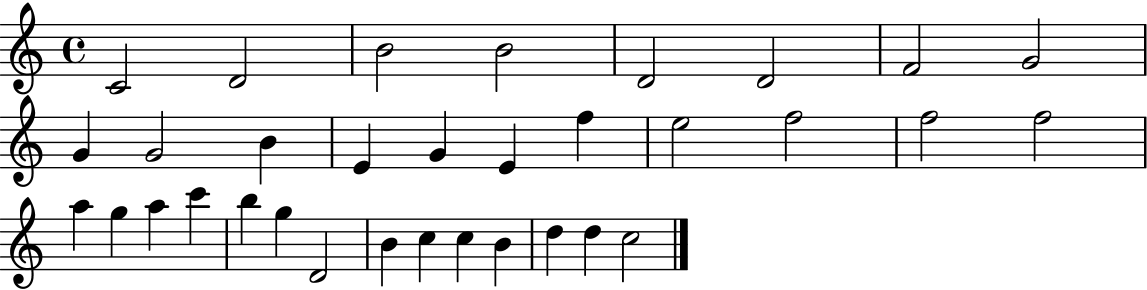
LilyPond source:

{
  \clef treble
  \time 4/4
  \defaultTimeSignature
  \key c \major
  c'2 d'2 | b'2 b'2 | d'2 d'2 | f'2 g'2 | \break g'4 g'2 b'4 | e'4 g'4 e'4 f''4 | e''2 f''2 | f''2 f''2 | \break a''4 g''4 a''4 c'''4 | b''4 g''4 d'2 | b'4 c''4 c''4 b'4 | d''4 d''4 c''2 | \break \bar "|."
}